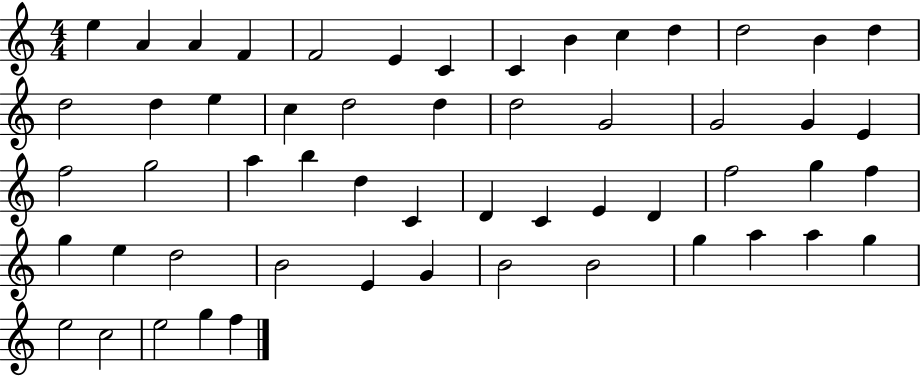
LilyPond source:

{
  \clef treble
  \numericTimeSignature
  \time 4/4
  \key c \major
  e''4 a'4 a'4 f'4 | f'2 e'4 c'4 | c'4 b'4 c''4 d''4 | d''2 b'4 d''4 | \break d''2 d''4 e''4 | c''4 d''2 d''4 | d''2 g'2 | g'2 g'4 e'4 | \break f''2 g''2 | a''4 b''4 d''4 c'4 | d'4 c'4 e'4 d'4 | f''2 g''4 f''4 | \break g''4 e''4 d''2 | b'2 e'4 g'4 | b'2 b'2 | g''4 a''4 a''4 g''4 | \break e''2 c''2 | e''2 g''4 f''4 | \bar "|."
}